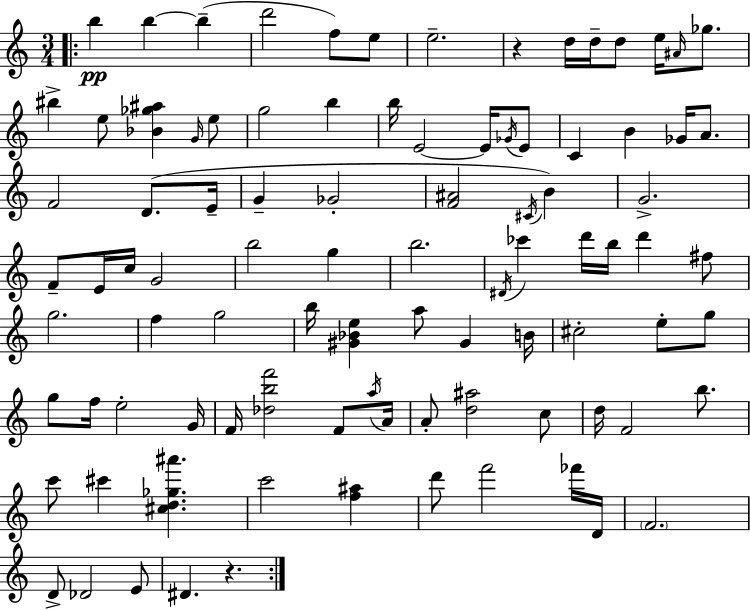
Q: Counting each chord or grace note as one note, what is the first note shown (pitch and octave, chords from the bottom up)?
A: B5